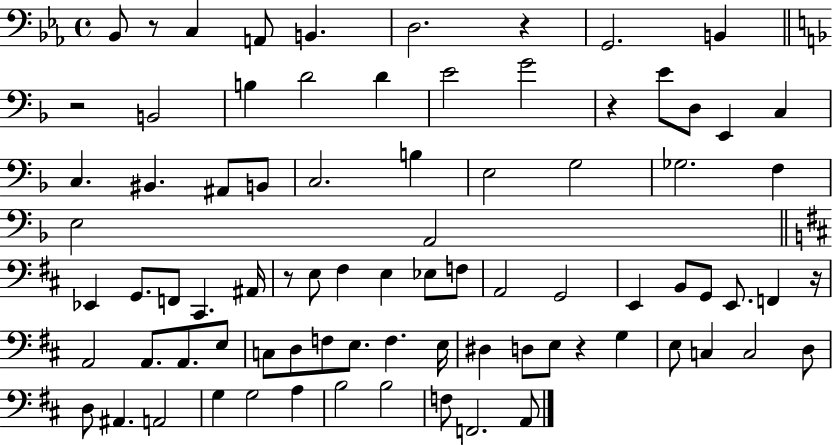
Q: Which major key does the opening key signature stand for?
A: Eb major